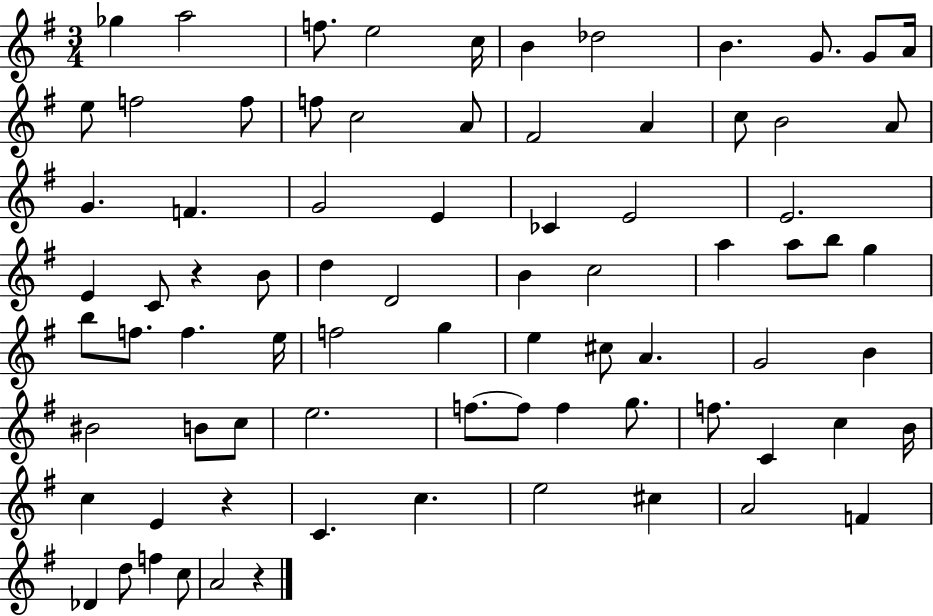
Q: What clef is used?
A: treble